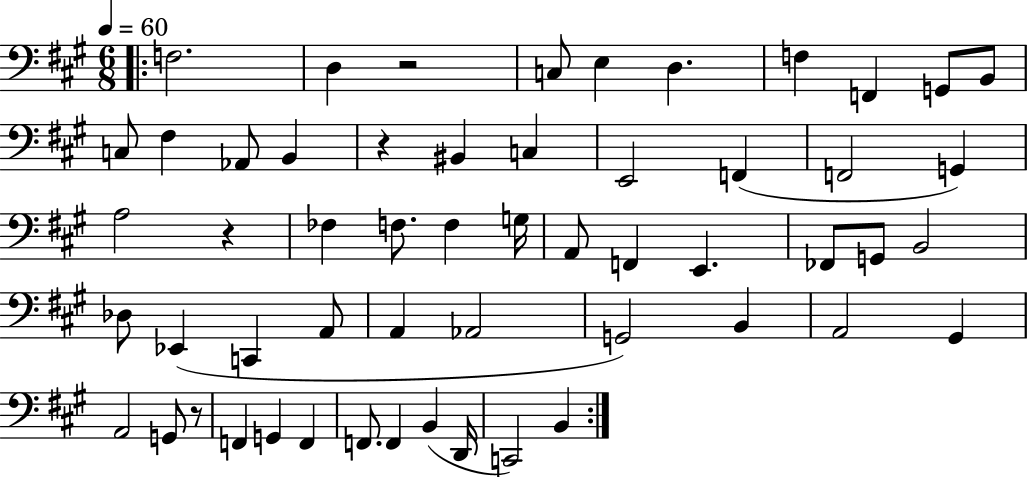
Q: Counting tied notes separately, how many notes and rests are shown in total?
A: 55